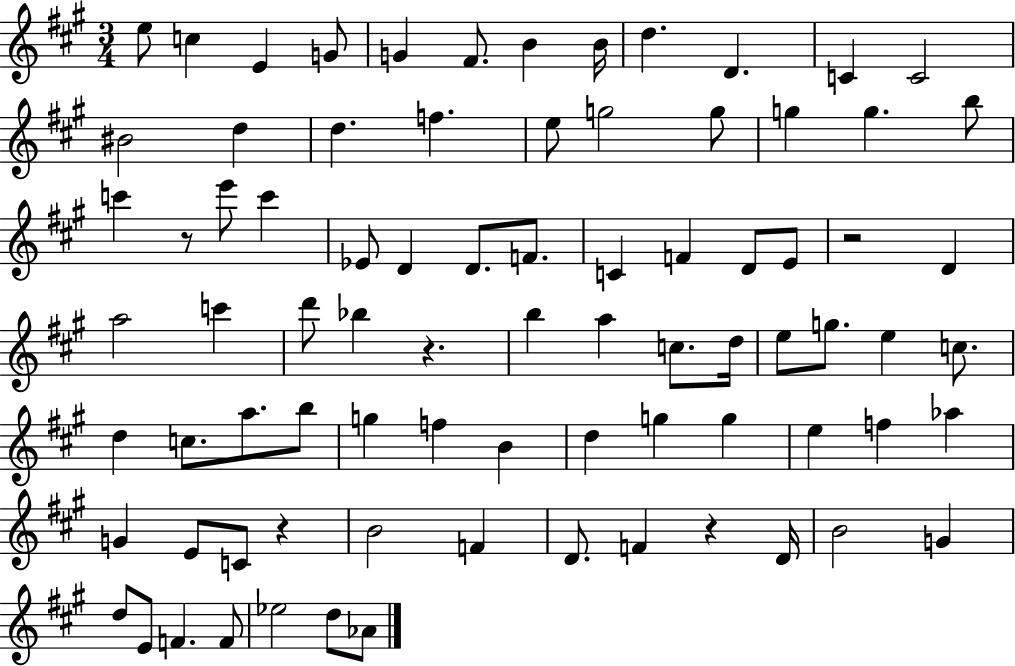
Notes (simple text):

E5/e C5/q E4/q G4/e G4/q F#4/e. B4/q B4/s D5/q. D4/q. C4/q C4/h B#4/h D5/q D5/q. F5/q. E5/e G5/h G5/e G5/q G5/q. B5/e C6/q R/e E6/e C6/q Eb4/e D4/q D4/e. F4/e. C4/q F4/q D4/e E4/e R/h D4/q A5/h C6/q D6/e Bb5/q R/q. B5/q A5/q C5/e. D5/s E5/e G5/e. E5/q C5/e. D5/q C5/e. A5/e. B5/e G5/q F5/q B4/q D5/q G5/q G5/q E5/q F5/q Ab5/q G4/q E4/e C4/e R/q B4/h F4/q D4/e. F4/q R/q D4/s B4/h G4/q D5/e E4/e F4/q. F4/e Eb5/h D5/e Ab4/e